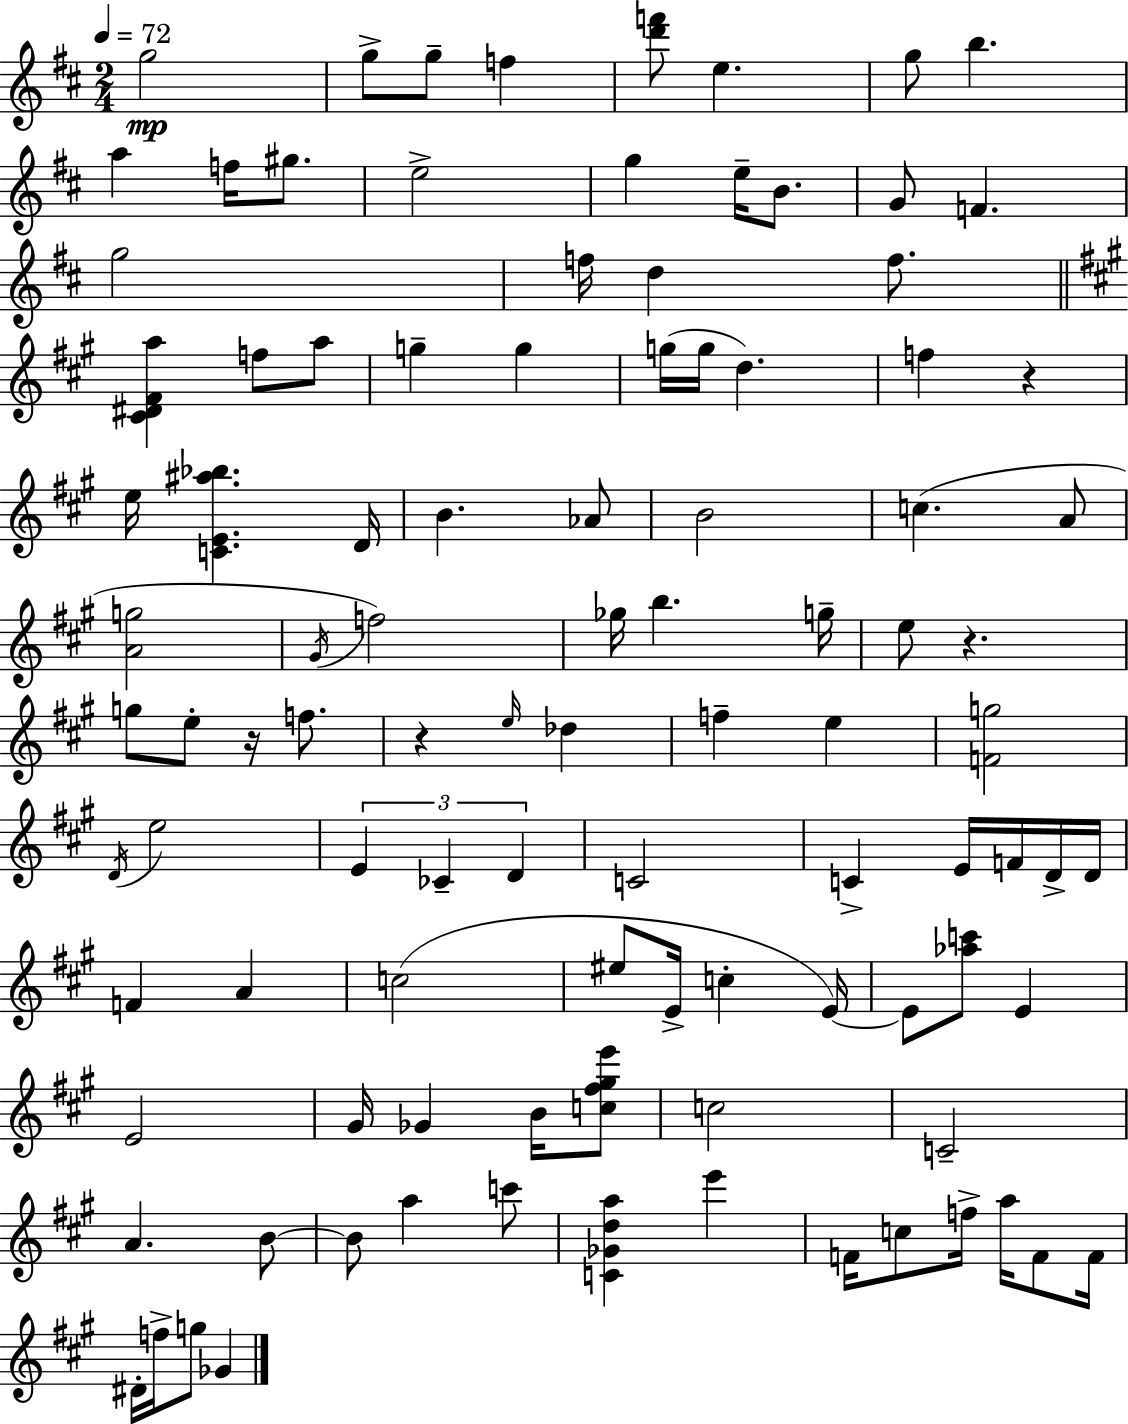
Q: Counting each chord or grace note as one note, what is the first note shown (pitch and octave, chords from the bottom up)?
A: G5